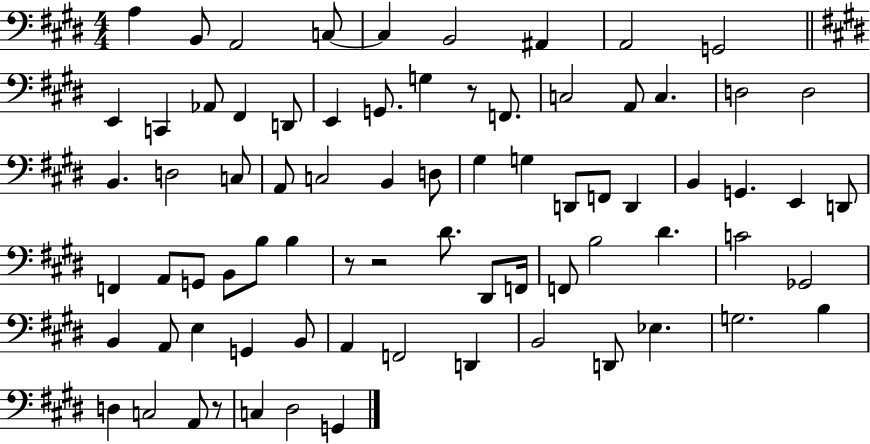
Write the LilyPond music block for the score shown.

{
  \clef bass
  \numericTimeSignature
  \time 4/4
  \key e \major
  a4 b,8 a,2 c8~ | c4 b,2 ais,4 | a,2 g,2 | \bar "||" \break \key e \major e,4 c,4 aes,8 fis,4 d,8 | e,4 g,8. g4 r8 f,8. | c2 a,8 c4. | d2 d2 | \break b,4. d2 c8 | a,8 c2 b,4 d8 | gis4 g4 d,8 f,8 d,4 | b,4 g,4. e,4 d,8 | \break f,4 a,8 g,8 b,8 b8 b4 | r8 r2 dis'8. dis,8 f,16 | f,8 b2 dis'4. | c'2 ges,2 | \break b,4 a,8 e4 g,4 b,8 | a,4 f,2 d,4 | b,2 d,8 ees4. | g2. b4 | \break d4 c2 a,8 r8 | c4 dis2 g,4 | \bar "|."
}